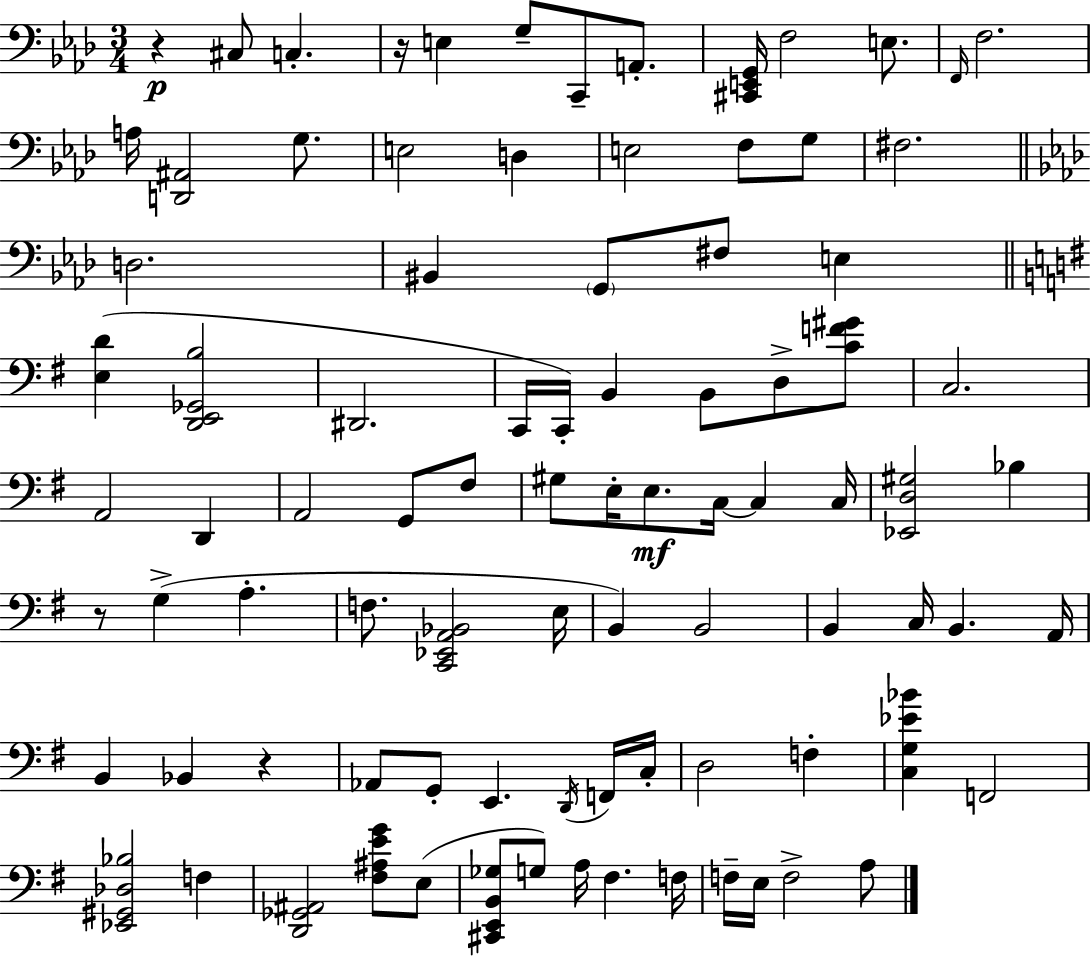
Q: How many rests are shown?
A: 4